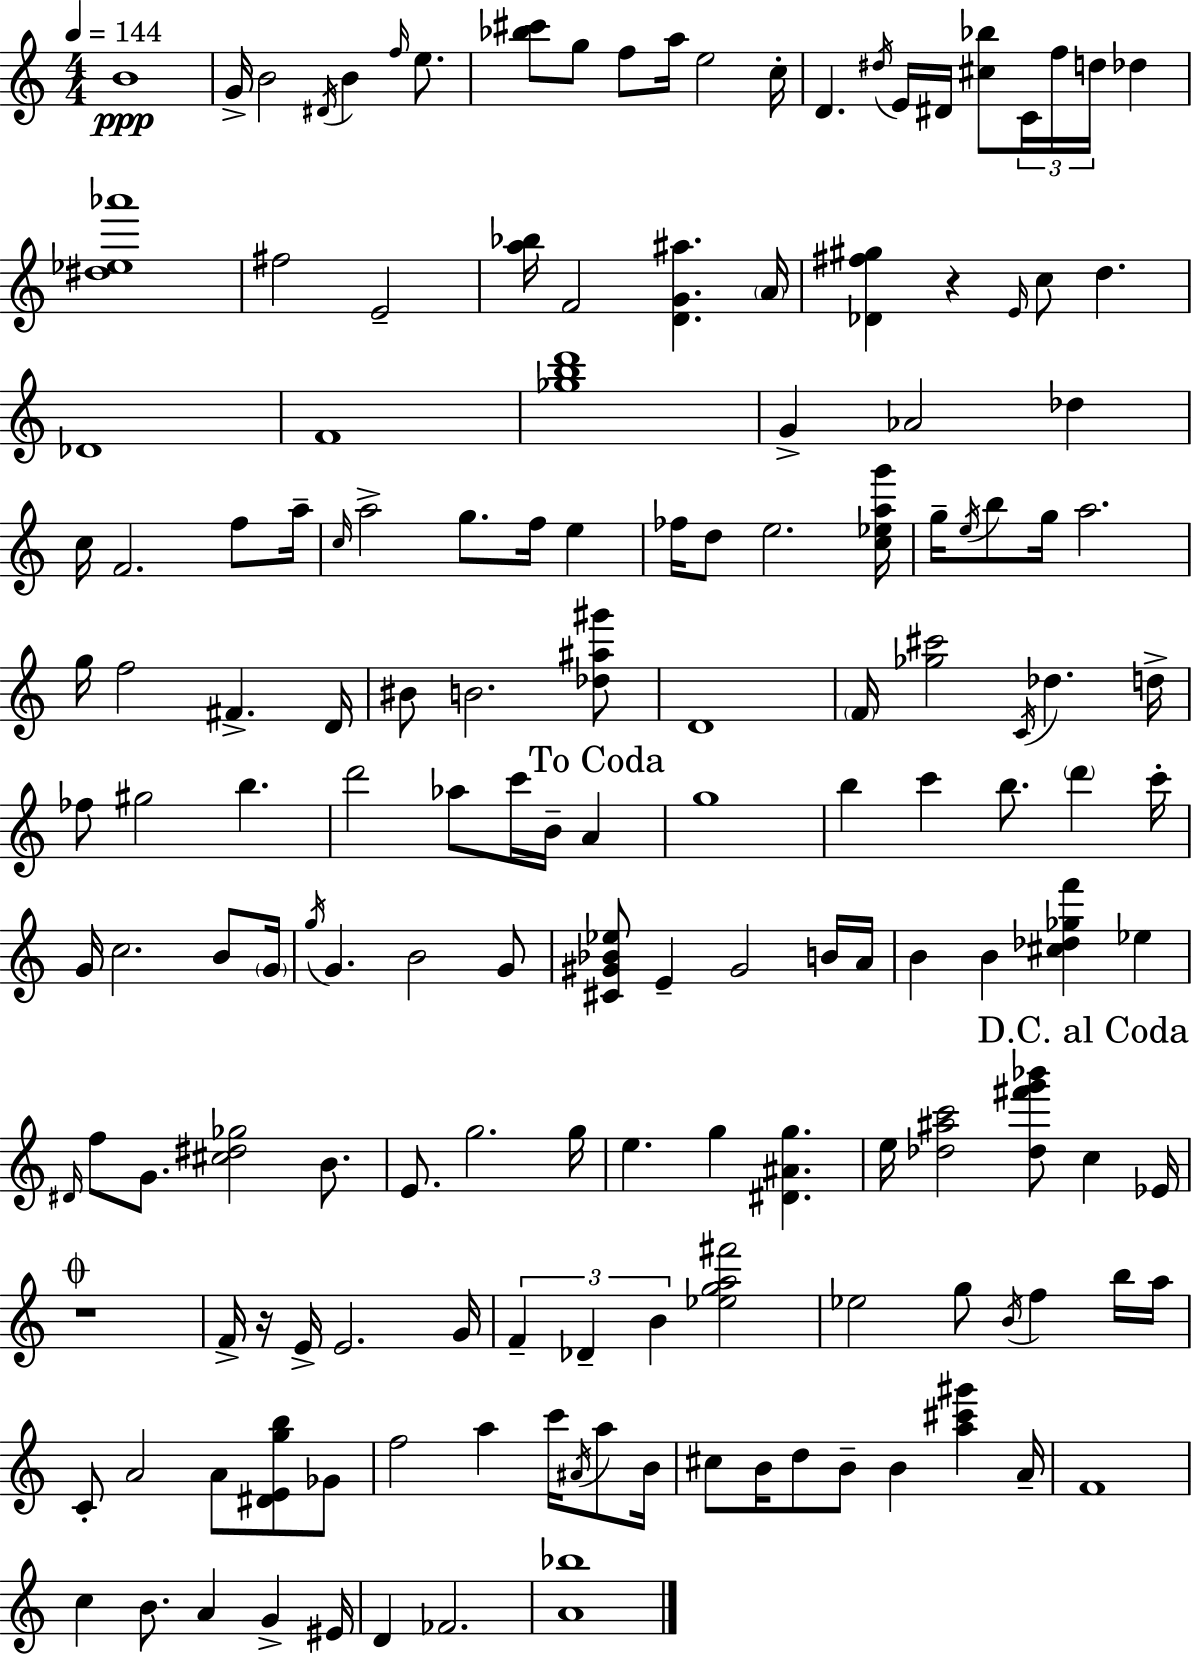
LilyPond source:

{
  \clef treble
  \numericTimeSignature
  \time 4/4
  \key a \minor
  \tempo 4 = 144
  b'1\ppp | g'16-> b'2 \acciaccatura { dis'16 } b'4 \grace { f''16 } e''8. | <bes'' cis'''>8 g''8 f''8 a''16 e''2 c''16-. | d'4. \acciaccatura { dis''16 } e'16 dis'16 <cis'' bes''>8 \tuplet 3/2 { c'16 f''16 d''16 } des''4 | \break <dis'' ees'' aes'''>1 | fis''2 e'2-- | <a'' bes''>16 f'2 <d' g' ais''>4. \parenthesize a'16 | <des' fis'' gis''>4 r4 \grace { e'16 } c''8 d''4. | \break des'1 | f'1 | <ges'' b'' d'''>1 | g'4-> aes'2 des''4 | \break c''16 f'2. f''8 a''16-- | \grace { c''16 } a''2-> g''8. f''16 e''4 | fes''16 d''8 e''2. <c'' ees'' a'' g'''>16 | g''16-- \acciaccatura { e''16 } b''8 g''16 a''2. | \break g''16 f''2 fis'4.-> d'16 | bis'8 b'2. <des'' ais'' gis'''>8 | d'1 | \parenthesize f'16 <ges'' cis'''>2 \acciaccatura { c'16 } des''4. d''16-> | \break fes''8 gis''2 b''4. | d'''2 aes''8 c'''16 b'16-- a'4 | \once \override Score.RehearsalMark.break-visibility = #begin-of-line-invisible \once \override Score.RehearsalMark.self-alignment-X = #RIGHT \mark "To Coda" g''1 | b''4 c'''4 b''8. \parenthesize d'''4 c'''16-. | \break g'16 c''2. b'8 \parenthesize g'16 | \acciaccatura { g''16 } g'4. b'2 g'8 | <cis' gis' bes' ees''>8 e'4-- gis'2 b'16 a'16 | b'4 b'4 <cis'' des'' ges'' f'''>4 ees''4 | \break \grace { dis'16 } f''8 g'8. <cis'' dis'' ges''>2 b'8. | e'8. g''2. g''16 | e''4. g''4 <dis' ais' g''>4. | e''16 <des'' ais'' c'''>2 <des'' fis''' g''' bes'''>8 c''4 ees'16 | \break \once \override Score.RehearsalMark.break-visibility = #begin-of-line-invisible \once \override Score.RehearsalMark.self-alignment-X = #RIGHT \mark "D.C. al Coda" <>^\markup { \musicglyph "scripts.coda" } r1 | f'16-> r16 e'16-> e'2. g'16 | \tuplet 3/2 { f'4-- des'4-- b'4 } <ees'' g'' a'' fis'''>2 | ees''2 g''8 \acciaccatura { b'16 } f''4 b''16 a''16 | \break c'8-. a'2 a'8 <dis' e' g'' b''>8 ges'8 | f''2 a''4 c'''16 \acciaccatura { ais'16 } a''8 b'16 | cis''8 b'16 d''8 b'8-- b'4 <a'' cis''' gis'''>4 a'16-- | f'1 | \break c''4 b'8. a'4 g'4-> eis'16 | d'4 fes'2. | <a' bes''>1 | \bar "|."
}